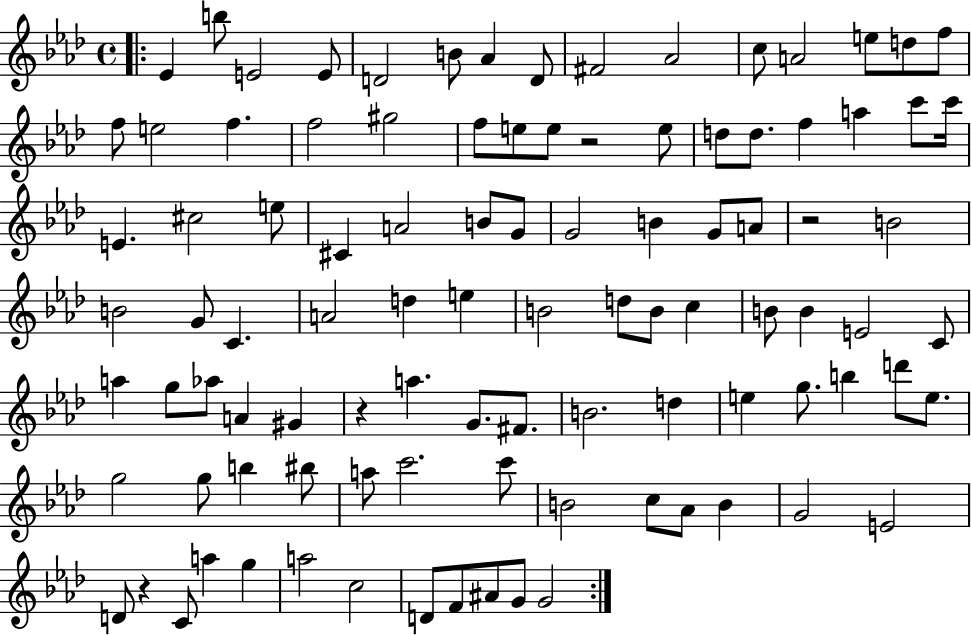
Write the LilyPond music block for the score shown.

{
  \clef treble
  \time 4/4
  \defaultTimeSignature
  \key aes \major
  \repeat volta 2 { \bar ".|:" ees'4 b''8 e'2 e'8 | d'2 b'8 aes'4 d'8 | fis'2 aes'2 | c''8 a'2 e''8 d''8 f''8 | \break f''8 e''2 f''4. | f''2 gis''2 | f''8 e''8 e''8 r2 e''8 | d''8 d''8. f''4 a''4 c'''8 c'''16 | \break e'4. cis''2 e''8 | cis'4 a'2 b'8 g'8 | g'2 b'4 g'8 a'8 | r2 b'2 | \break b'2 g'8 c'4. | a'2 d''4 e''4 | b'2 d''8 b'8 c''4 | b'8 b'4 e'2 c'8 | \break a''4 g''8 aes''8 a'4 gis'4 | r4 a''4. g'8. fis'8. | b'2. d''4 | e''4 g''8. b''4 d'''8 e''8. | \break g''2 g''8 b''4 bis''8 | a''8 c'''2. c'''8 | b'2 c''8 aes'8 b'4 | g'2 e'2 | \break d'8 r4 c'8 a''4 g''4 | a''2 c''2 | d'8 f'8 ais'8 g'8 g'2 | }
}